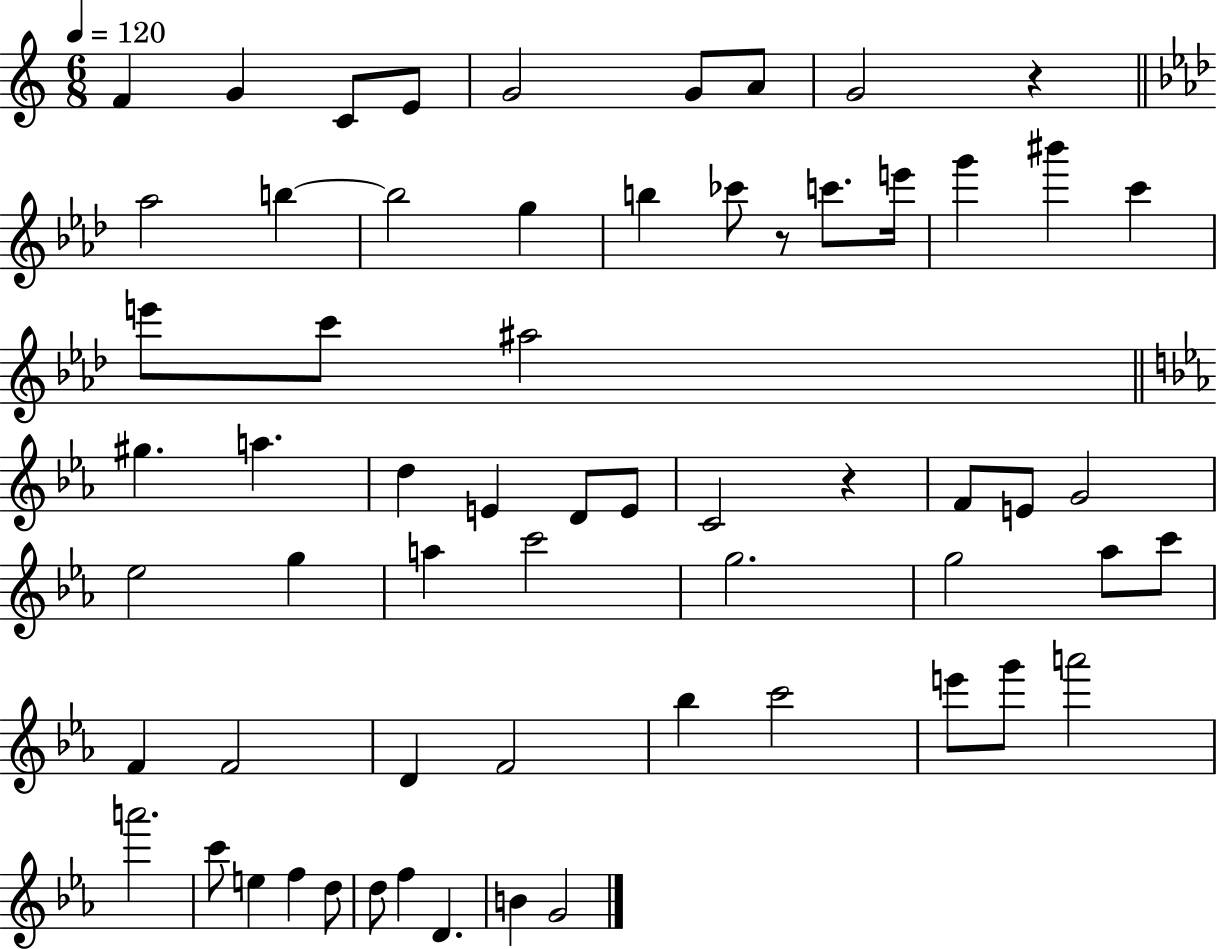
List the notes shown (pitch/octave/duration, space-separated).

F4/q G4/q C4/e E4/e G4/h G4/e A4/e G4/h R/q Ab5/h B5/q B5/h G5/q B5/q Cb6/e R/e C6/e. E6/s G6/q B#6/q C6/q E6/e C6/e A#5/h G#5/q. A5/q. D5/q E4/q D4/e E4/e C4/h R/q F4/e E4/e G4/h Eb5/h G5/q A5/q C6/h G5/h. G5/h Ab5/e C6/e F4/q F4/h D4/q F4/h Bb5/q C6/h E6/e G6/e A6/h A6/h. C6/e E5/q F5/q D5/e D5/e F5/q D4/q. B4/q G4/h